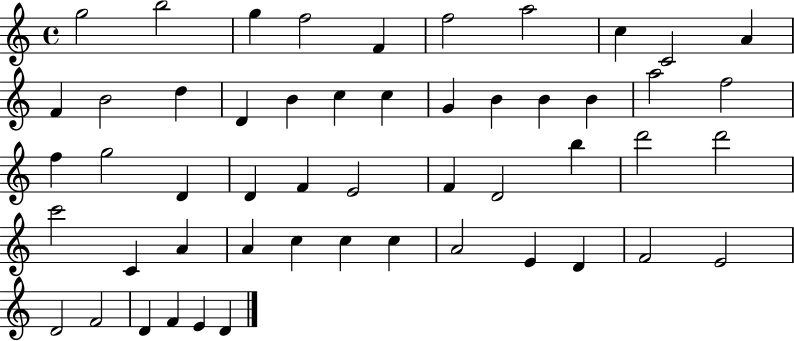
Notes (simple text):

G5/h B5/h G5/q F5/h F4/q F5/h A5/h C5/q C4/h A4/q F4/q B4/h D5/q D4/q B4/q C5/q C5/q G4/q B4/q B4/q B4/q A5/h F5/h F5/q G5/h D4/q D4/q F4/q E4/h F4/q D4/h B5/q D6/h D6/h C6/h C4/q A4/q A4/q C5/q C5/q C5/q A4/h E4/q D4/q F4/h E4/h D4/h F4/h D4/q F4/q E4/q D4/q